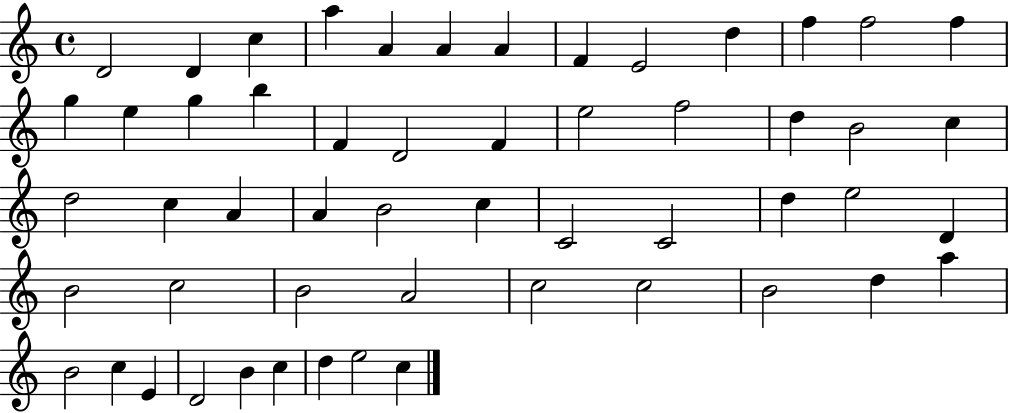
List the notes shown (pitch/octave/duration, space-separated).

D4/h D4/q C5/q A5/q A4/q A4/q A4/q F4/q E4/h D5/q F5/q F5/h F5/q G5/q E5/q G5/q B5/q F4/q D4/h F4/q E5/h F5/h D5/q B4/h C5/q D5/h C5/q A4/q A4/q B4/h C5/q C4/h C4/h D5/q E5/h D4/q B4/h C5/h B4/h A4/h C5/h C5/h B4/h D5/q A5/q B4/h C5/q E4/q D4/h B4/q C5/q D5/q E5/h C5/q